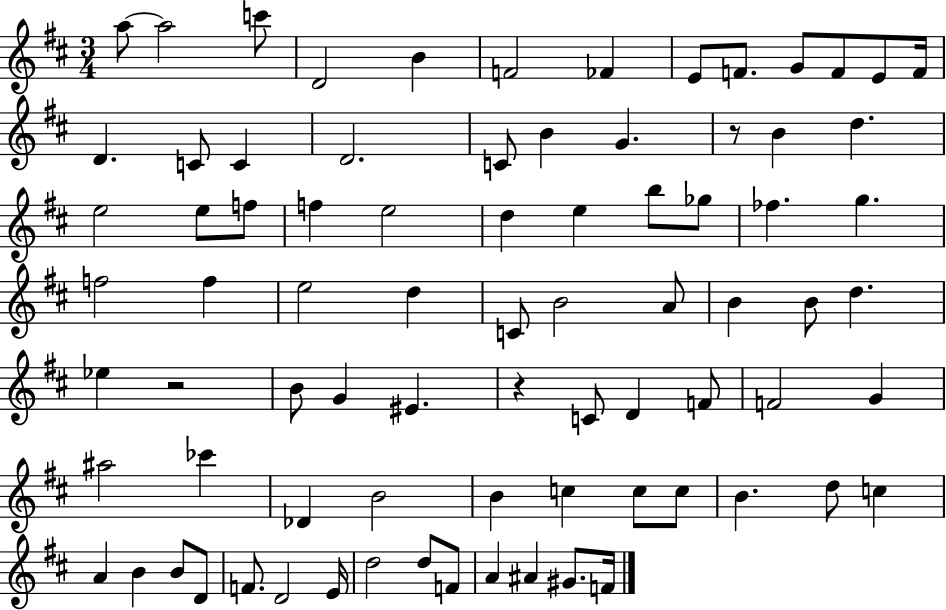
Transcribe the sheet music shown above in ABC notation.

X:1
T:
M:3/4
L:1/8
K:D
a- a4 =c' | D4 B2 | =F4 _F2 | E =F3/2 G =F E =F/2 |
D3 =C =C2 | D6 | =C B2 G3 | z B2 d3 |
e4 e =f | =f2 e4 | d2 e2 b _g | _f3 g3 |
=f4 =f2 | e4 d2 | =C B4 A | B2 B d3 |
_e2 z4 | B G2 ^E3 | z2 =C D2 =F | =F4 G2 |
^a4 _c'2 | _D2 B4 | B2 =c2 =c =c | B3 d =c2 |
A2 B2 B D | =F3/2 D4 E/2 | d4 d =F | A2 ^A2 ^G3/2 =F/2 |]